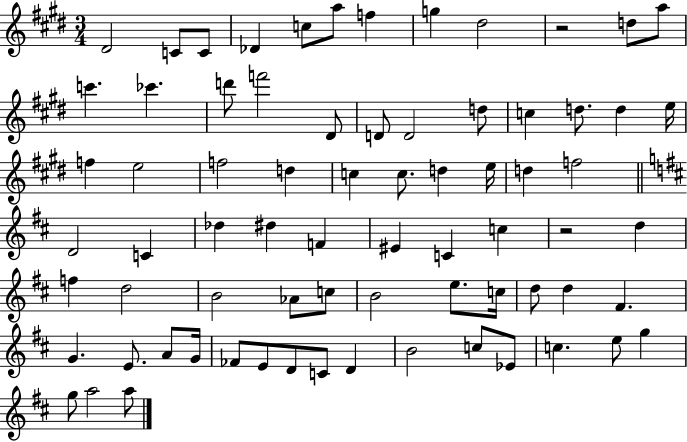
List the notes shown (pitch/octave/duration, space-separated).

D#4/h C4/e C4/e Db4/q C5/e A5/e F5/q G5/q D#5/h R/h D5/e A5/e C6/q. Cb6/q. D6/e F6/h D#4/e D4/e D4/h D5/e C5/q D5/e. D5/q E5/s F5/q E5/h F5/h D5/q C5/q C5/e. D5/q E5/s D5/q F5/h D4/h C4/q Db5/q D#5/q F4/q E#4/q C4/q C5/q R/h D5/q F5/q D5/h B4/h Ab4/e C5/e B4/h E5/e. C5/s D5/e D5/q F#4/q. G4/q. E4/e. A4/e G4/s Fb4/e E4/e D4/e C4/e D4/q B4/h C5/e Eb4/e C5/q. E5/e G5/q G5/e A5/h A5/e